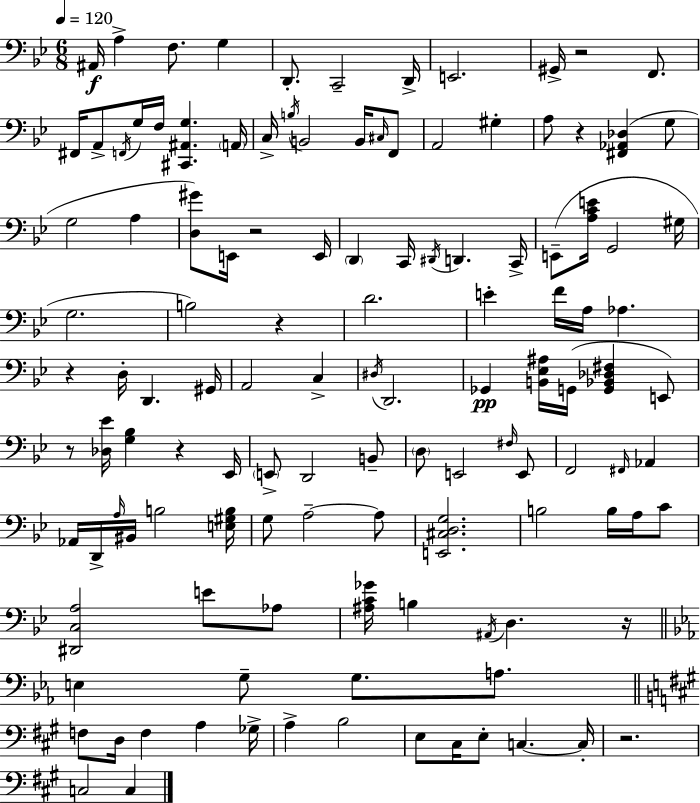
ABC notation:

X:1
T:
M:6/8
L:1/8
Q:1/4=120
K:Bb clef=bass
!f!^A,,/2 !accent!=A,2 F,3/2 G,2 | .D,,3/2 !tenuto!C,,4 !accent!D,,/2 | =E,,6 | !accent!^G,,/2 z4 F,,3/2 |
^F,,/2 !accent!A,, {/=F,,/2} G,/2 =F,/2 [^C,,^A,,G,]3 =A,,/2 | !accent!C,/2 {/=B,/2} =B,,4 =B,,/2 {^C,/2} F,, | A,,4 .^G,2 | A, z2 ([^F,,_A,,_D,]2 G, |
G,4 A,2 | [D,^G]) =E,,/2 z4 =E,,/2 | D,,2 C,,/2 {/^D,,/2} =D,,3 !accent!C,,/2 | (!tenuto!=E,, [A,C=E]/2 G,,4 ^G,/2 |
G,6 | =B,4) z2 | D6 | .=E2 F/2 A,/2 _A,3 |
z2 .D,/2 D,,3 ^G,,/2 | A,,4 !accent!C,2 | {/^D,/2} =D,,6 | !pp!_G,,2 [=B,,E,^A,]/2 (=G,,/2 [=G,,_B,,_D,^F,]2 =E,,) |
z [_D,E]/2 [G,B,]2 z2 E,,/2 | !accent!=E,, D,,4 !tenuto!=B,, | D, =E,,4 {^F,/2} =E,, | F,,4 {^F,,/2} _A,,2 |
_A,,/2 !accent!D,,/2 {=A,/2} ^B,,/2 =B,4 [=E,^G,=B,]/2 | G, !tenuto!A,4- A, | [=E,,^C,D,G,]6 | =B,4 =B,/2 A,/2 C |
[^D,,C,A,]4 =E _A, | [^A,C_G]/2 =B,2 {/^A,,/2} D,3 z/2 ||
K:Eb clef=bass
=E,2 !tenuto!G, G,3/2 =A,3/2 ||
K:A clef=bass
=F, D,/2 =F,2 A,2 !accent!_G,/2 | !accent!A,2 B,4 | E, C,/2 .E, =C,3- .=C,/2 | z6 |
=C,4 =C,2 |]